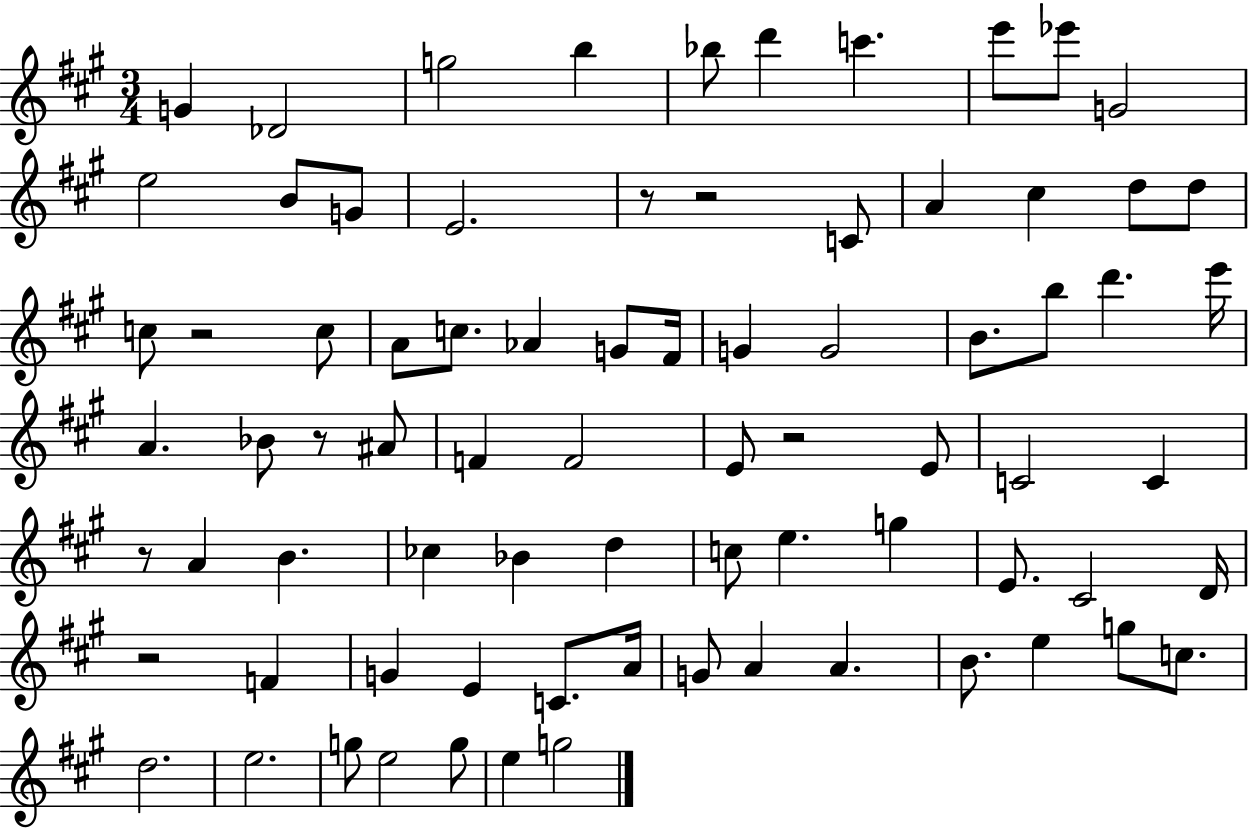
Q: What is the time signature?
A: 3/4